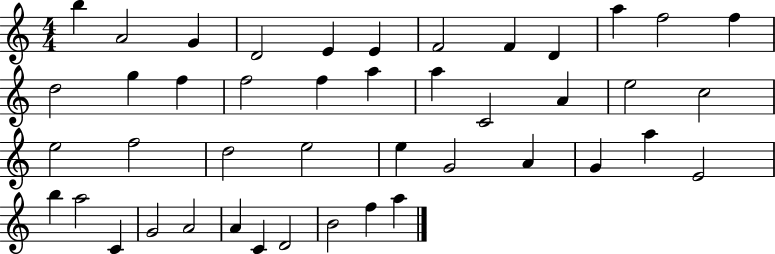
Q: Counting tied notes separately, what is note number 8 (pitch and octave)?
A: F4